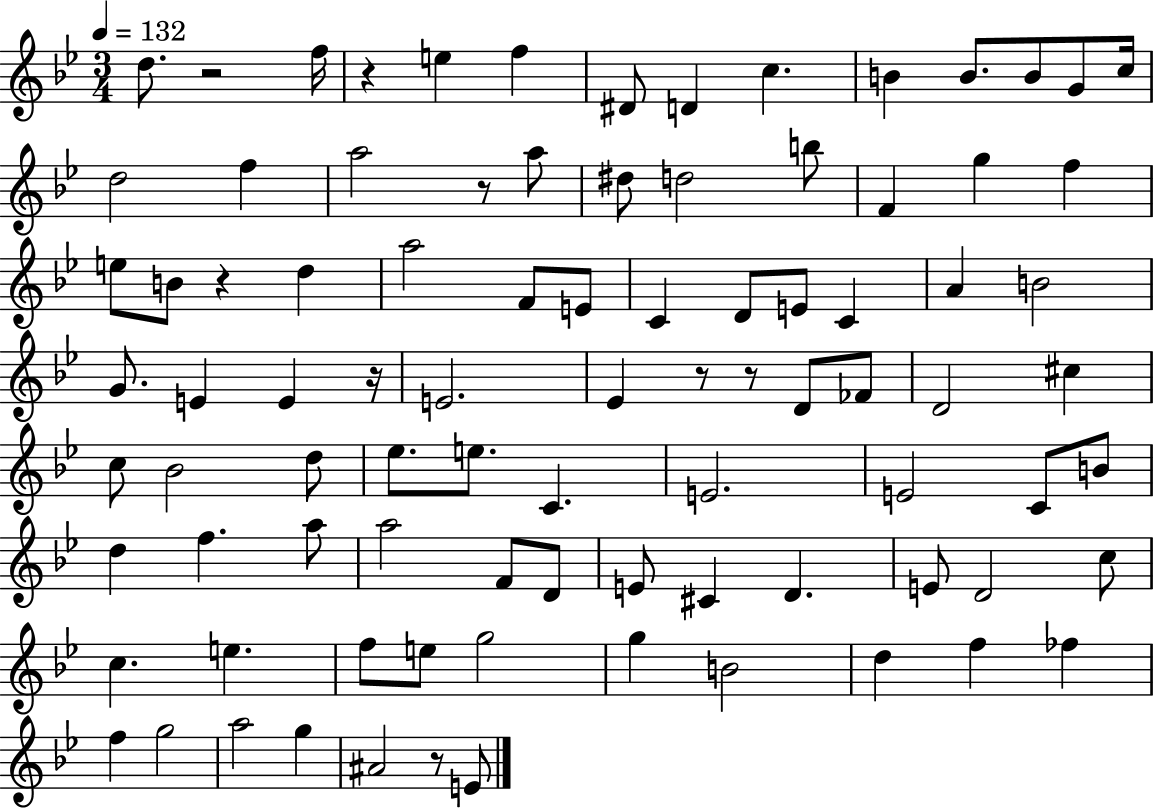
{
  \clef treble
  \numericTimeSignature
  \time 3/4
  \key bes \major
  \tempo 4 = 132
  d''8. r2 f''16 | r4 e''4 f''4 | dis'8 d'4 c''4. | b'4 b'8. b'8 g'8 c''16 | \break d''2 f''4 | a''2 r8 a''8 | dis''8 d''2 b''8 | f'4 g''4 f''4 | \break e''8 b'8 r4 d''4 | a''2 f'8 e'8 | c'4 d'8 e'8 c'4 | a'4 b'2 | \break g'8. e'4 e'4 r16 | e'2. | ees'4 r8 r8 d'8 fes'8 | d'2 cis''4 | \break c''8 bes'2 d''8 | ees''8. e''8. c'4. | e'2. | e'2 c'8 b'8 | \break d''4 f''4. a''8 | a''2 f'8 d'8 | e'8 cis'4 d'4. | e'8 d'2 c''8 | \break c''4. e''4. | f''8 e''8 g''2 | g''4 b'2 | d''4 f''4 fes''4 | \break f''4 g''2 | a''2 g''4 | ais'2 r8 e'8 | \bar "|."
}